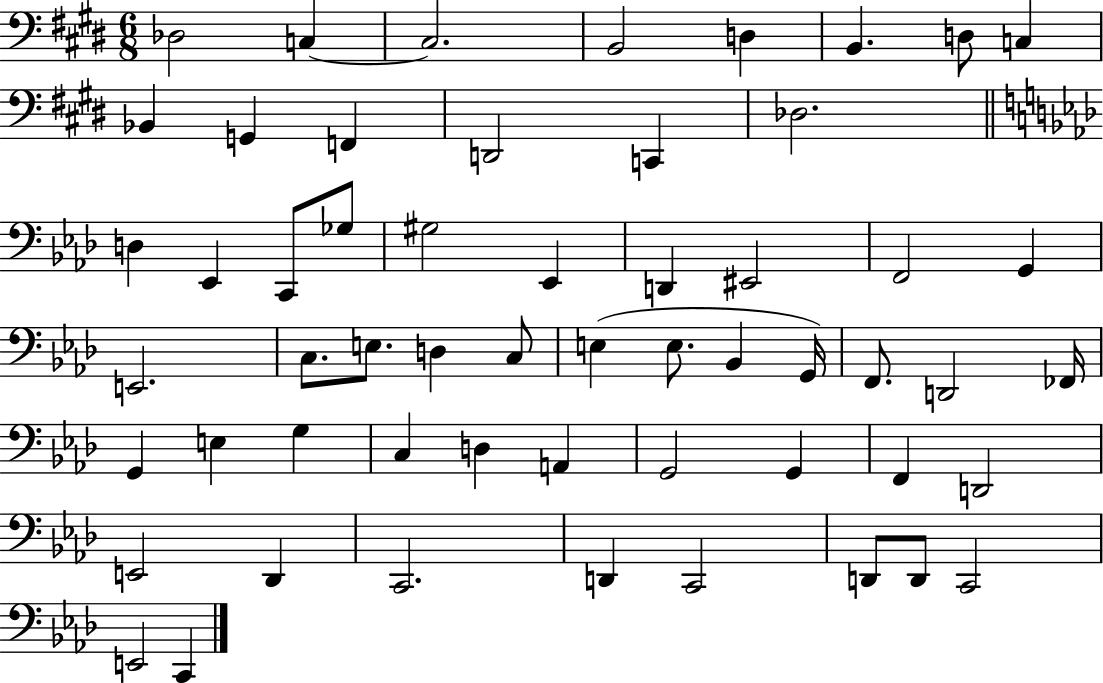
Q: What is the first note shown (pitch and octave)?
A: Db3